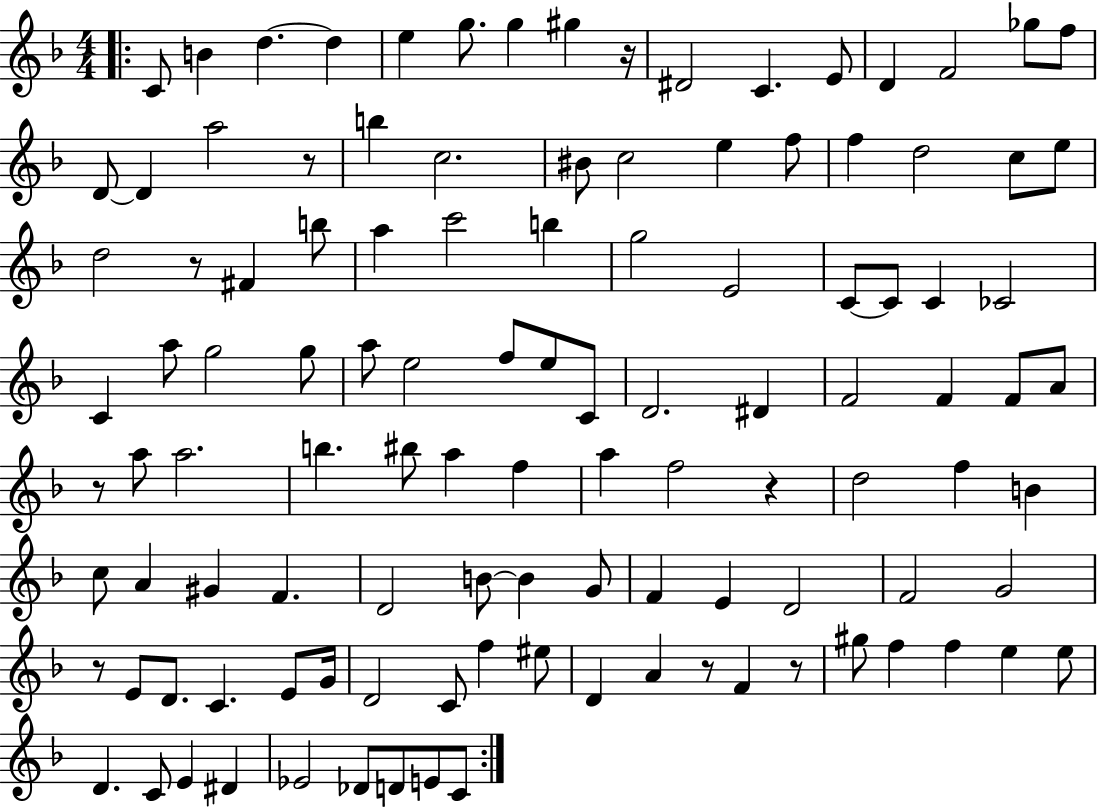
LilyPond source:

{
  \clef treble
  \numericTimeSignature
  \time 4/4
  \key f \major
  \repeat volta 2 { \bar ".|:" c'8 b'4 d''4.~ d''4 | e''4 g''8. g''4 gis''4 r16 | dis'2 c'4. e'8 | d'4 f'2 ges''8 f''8 | \break d'8~ d'4 a''2 r8 | b''4 c''2. | bis'8 c''2 e''4 f''8 | f''4 d''2 c''8 e''8 | \break d''2 r8 fis'4 b''8 | a''4 c'''2 b''4 | g''2 e'2 | c'8~ c'8 c'4 ces'2 | \break c'4 a''8 g''2 g''8 | a''8 e''2 f''8 e''8 c'8 | d'2. dis'4 | f'2 f'4 f'8 a'8 | \break r8 a''8 a''2. | b''4. bis''8 a''4 f''4 | a''4 f''2 r4 | d''2 f''4 b'4 | \break c''8 a'4 gis'4 f'4. | d'2 b'8~ b'4 g'8 | f'4 e'4 d'2 | f'2 g'2 | \break r8 e'8 d'8. c'4. e'8 g'16 | d'2 c'8 f''4 eis''8 | d'4 a'4 r8 f'4 r8 | gis''8 f''4 f''4 e''4 e''8 | \break d'4. c'8 e'4 dis'4 | ees'2 des'8 d'8 e'8 c'8 | }
}